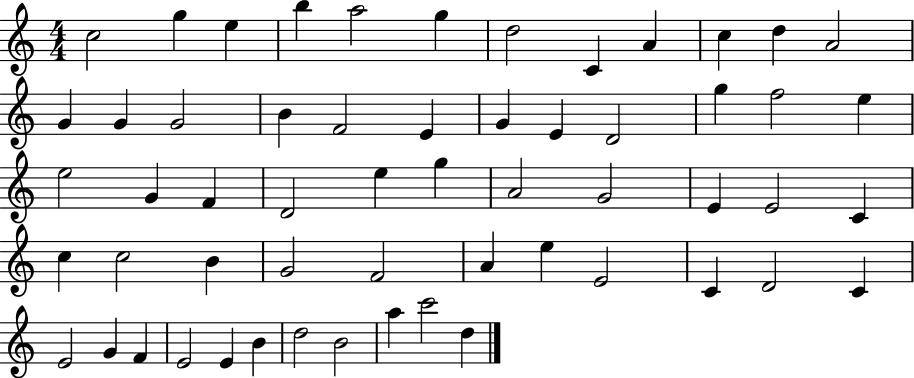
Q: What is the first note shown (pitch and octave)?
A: C5